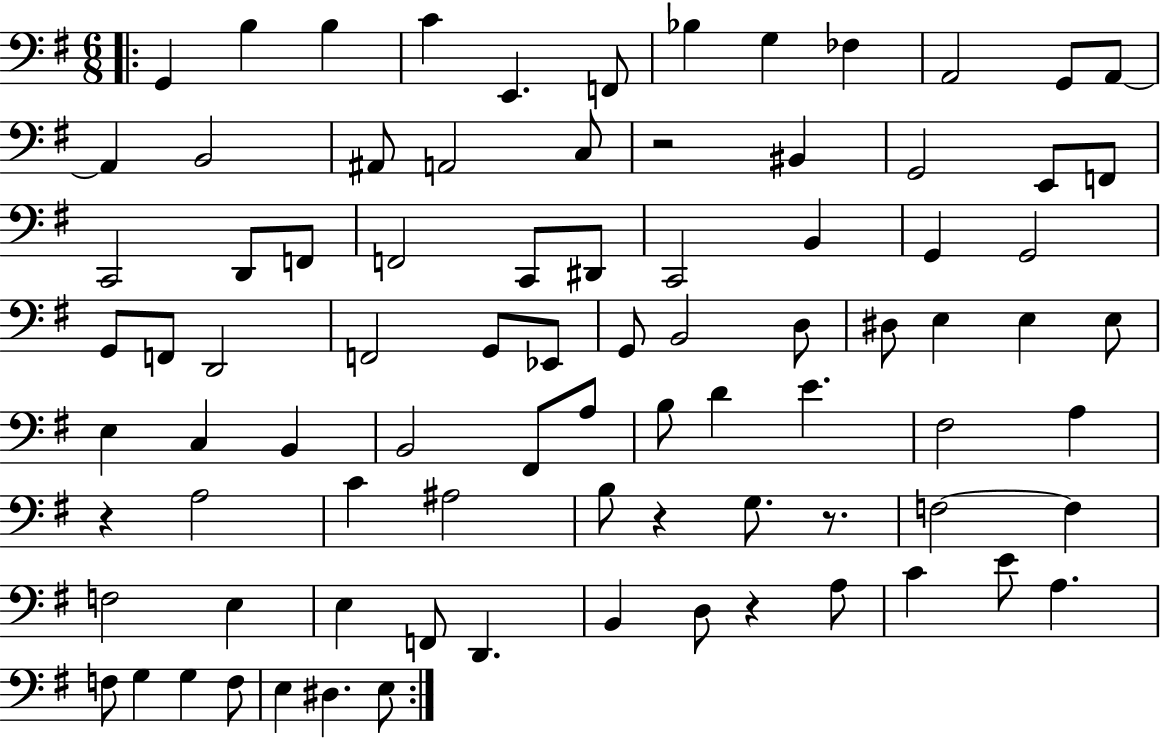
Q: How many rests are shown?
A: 5